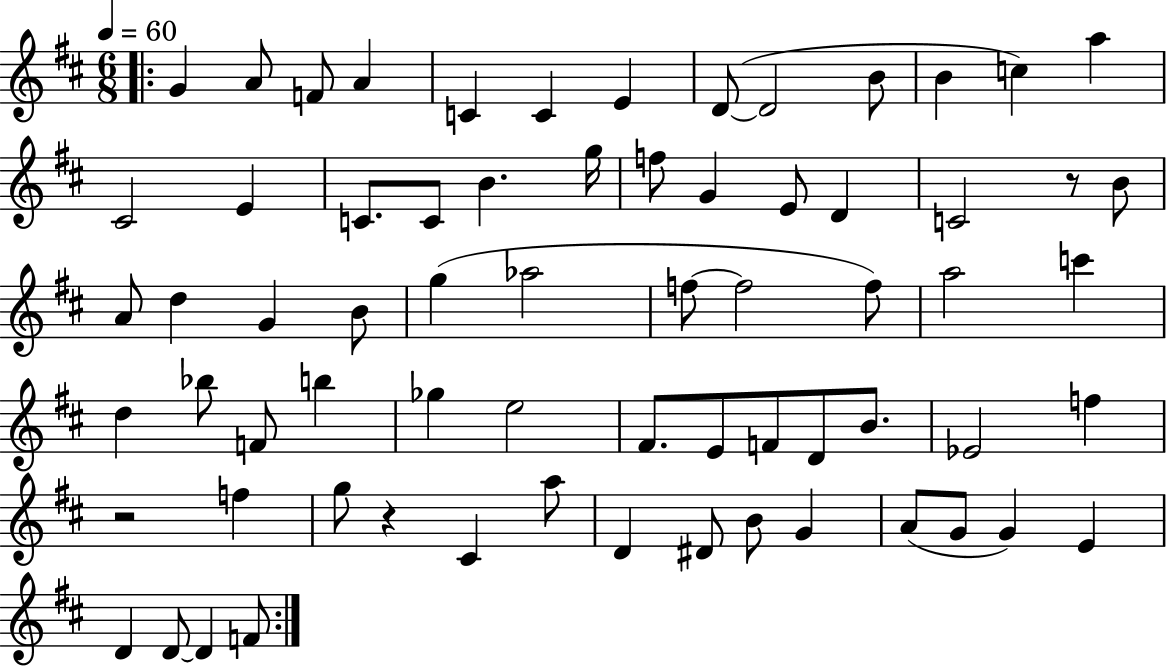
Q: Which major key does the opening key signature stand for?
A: D major